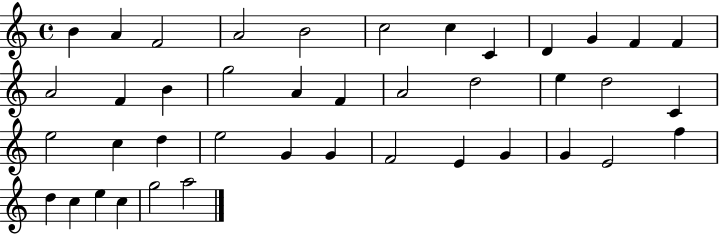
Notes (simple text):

B4/q A4/q F4/h A4/h B4/h C5/h C5/q C4/q D4/q G4/q F4/q F4/q A4/h F4/q B4/q G5/h A4/q F4/q A4/h D5/h E5/q D5/h C4/q E5/h C5/q D5/q E5/h G4/q G4/q F4/h E4/q G4/q G4/q E4/h F5/q D5/q C5/q E5/q C5/q G5/h A5/h